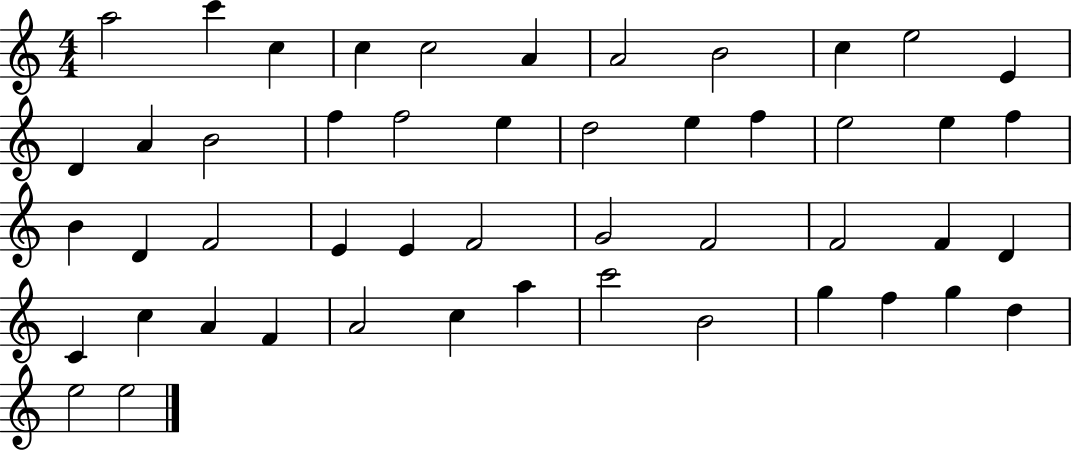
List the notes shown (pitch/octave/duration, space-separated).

A5/h C6/q C5/q C5/q C5/h A4/q A4/h B4/h C5/q E5/h E4/q D4/q A4/q B4/h F5/q F5/h E5/q D5/h E5/q F5/q E5/h E5/q F5/q B4/q D4/q F4/h E4/q E4/q F4/h G4/h F4/h F4/h F4/q D4/q C4/q C5/q A4/q F4/q A4/h C5/q A5/q C6/h B4/h G5/q F5/q G5/q D5/q E5/h E5/h